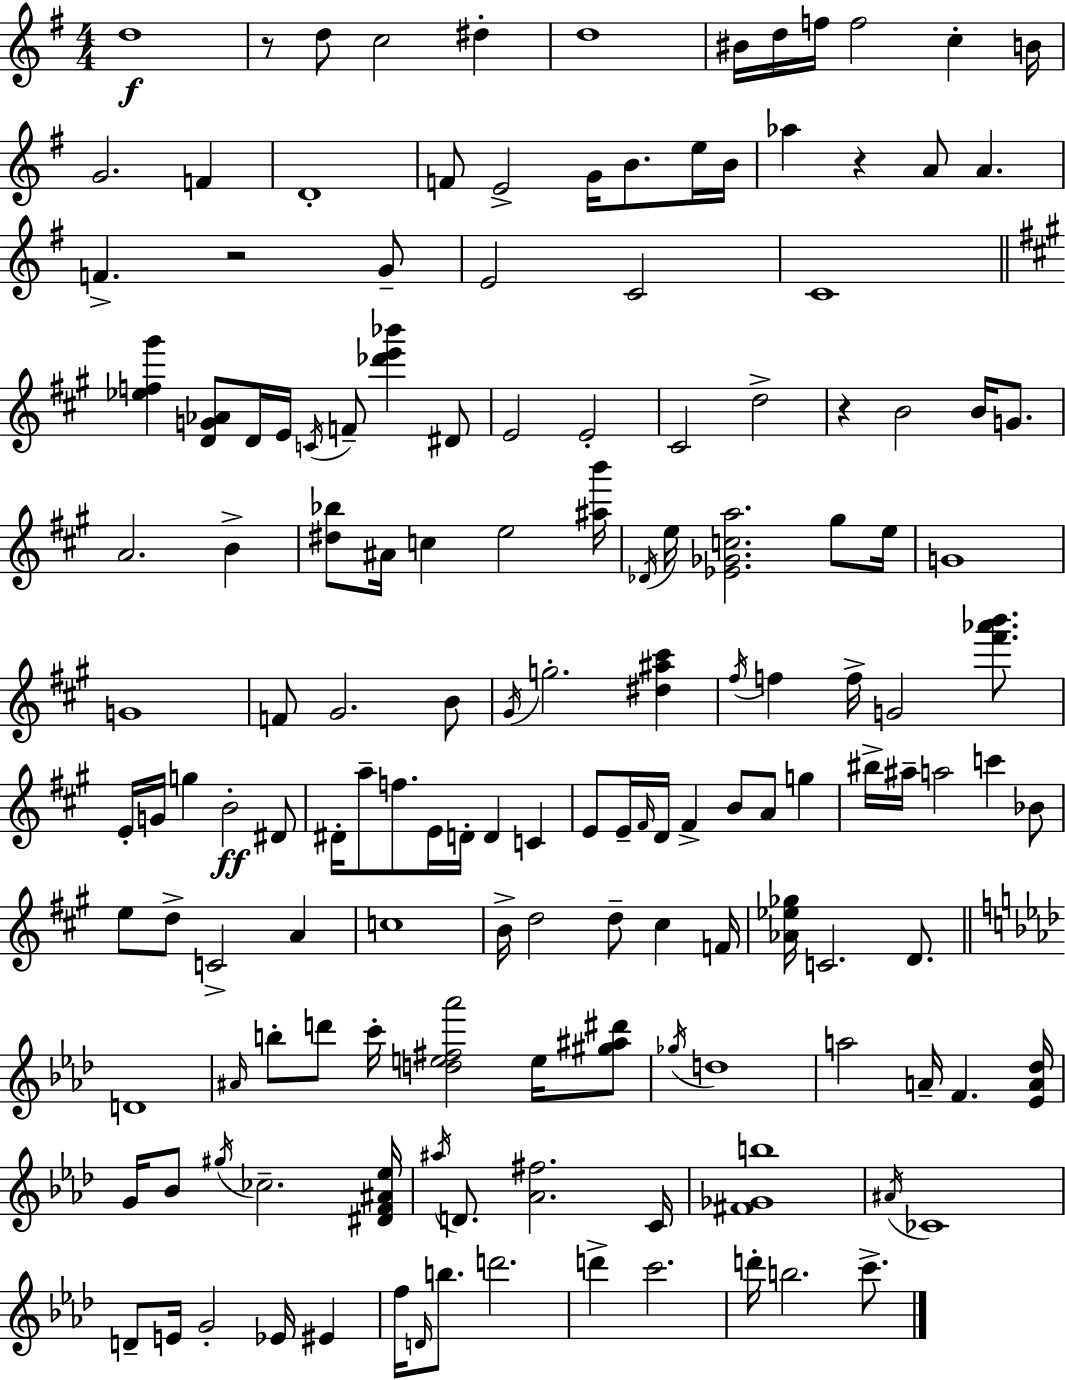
D5/w R/e D5/e C5/h D#5/q D5/w B#4/s D5/s F5/s F5/h C5/q B4/s G4/h. F4/q D4/w F4/e E4/h G4/s B4/e. E5/s B4/s Ab5/q R/q A4/e A4/q. F4/q. R/h G4/e E4/h C4/h C4/w [Eb5,F5,G#6]/q [D4,G4,Ab4]/e D4/s E4/s {C4/s} F4/e [Db6,E6,Bb6]/q D#4/e E4/h E4/h C#4/h D5/h R/q B4/h B4/s G4/e. A4/h. B4/q [D#5,Bb5]/e A#4/s C5/q E5/h [A#5,B6]/s {Db4/s} E5/s [Eb4,Gb4,C5,A5]/h. G#5/e E5/s G4/w G4/w F4/e G#4/h. B4/e {G#4/s} G5/h. [D#5,A#5,C#6]/q {F#5/s} F5/q F5/s G4/h [F#6,Ab6,B6]/e. E4/s G4/s G5/q B4/h D#4/e D#4/s A5/e F5/e. E4/s D4/s D4/q C4/q E4/e E4/s {F#4/s} D4/s F#4/q B4/e A4/e G5/q B#5/s A#5/s A5/h C6/q Bb4/e E5/e D5/e C4/h A4/q C5/w B4/s D5/h D5/e C#5/q F4/s [Ab4,Eb5,Gb5]/s C4/h. D4/e. D4/w {A#4/s} B5/e D6/e C6/s [D5,E5,F#5,Ab6]/h E5/s [G#5,A#5,D#6]/e {Gb5/s} D5/w A5/h A4/s F4/q. [Eb4,A4,Db5]/s G4/s Bb4/e {G#5/s} Cb5/h. [D#4,F4,A#4,Eb5]/s {A#5/s} D4/e. [Ab4,F#5]/h. C4/s [F#4,Gb4,B5]/w {A#4/s} Cb4/w D4/e E4/s G4/h Eb4/s E#4/q F5/s {D4/s} B5/e. D6/h. D6/q C6/h. D6/s B5/h. C6/e.